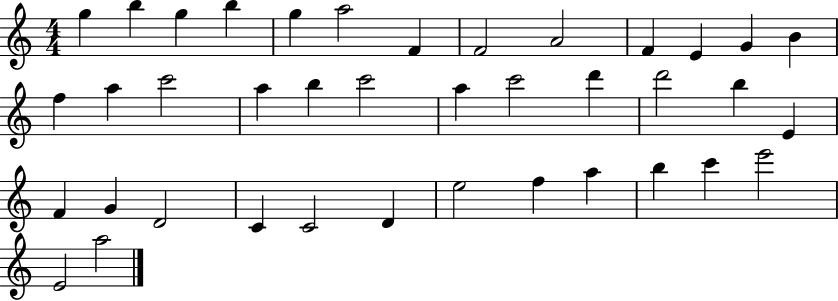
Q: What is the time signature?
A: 4/4